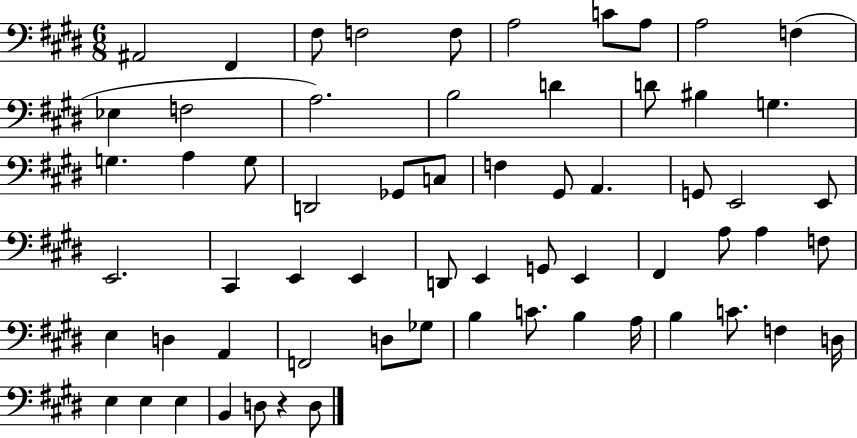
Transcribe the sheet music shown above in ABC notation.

X:1
T:
M:6/8
L:1/8
K:E clef=bass
^A,,4 F,,2 | F, =F,4 =F, | A,4 =C A, | A,4 (=F,2 |
_E,2 =F,4 | A,6) | B,4 =D2 | =D ^B,2 =G,3 |
=G,3 A,2 =G, | =D,,4 _G,, =C, | =F,2 G,, A,,3 | =G,, E,,4 E,, |
E,,6 | C,,2 E,,2 E,,2 | =D,, E,,2 =G,, E,,2 | F,,2 A, A,2 =F, |
E,2 =D,2 A,,2 | =F,,4 =D, _G, | B,2 =C3/2 B,2 A,/2 | B,2 =C3/2 =F,2 =D,/2 |
E,2 E,2 E,2 | B,,2 =D, z2 =D, |]